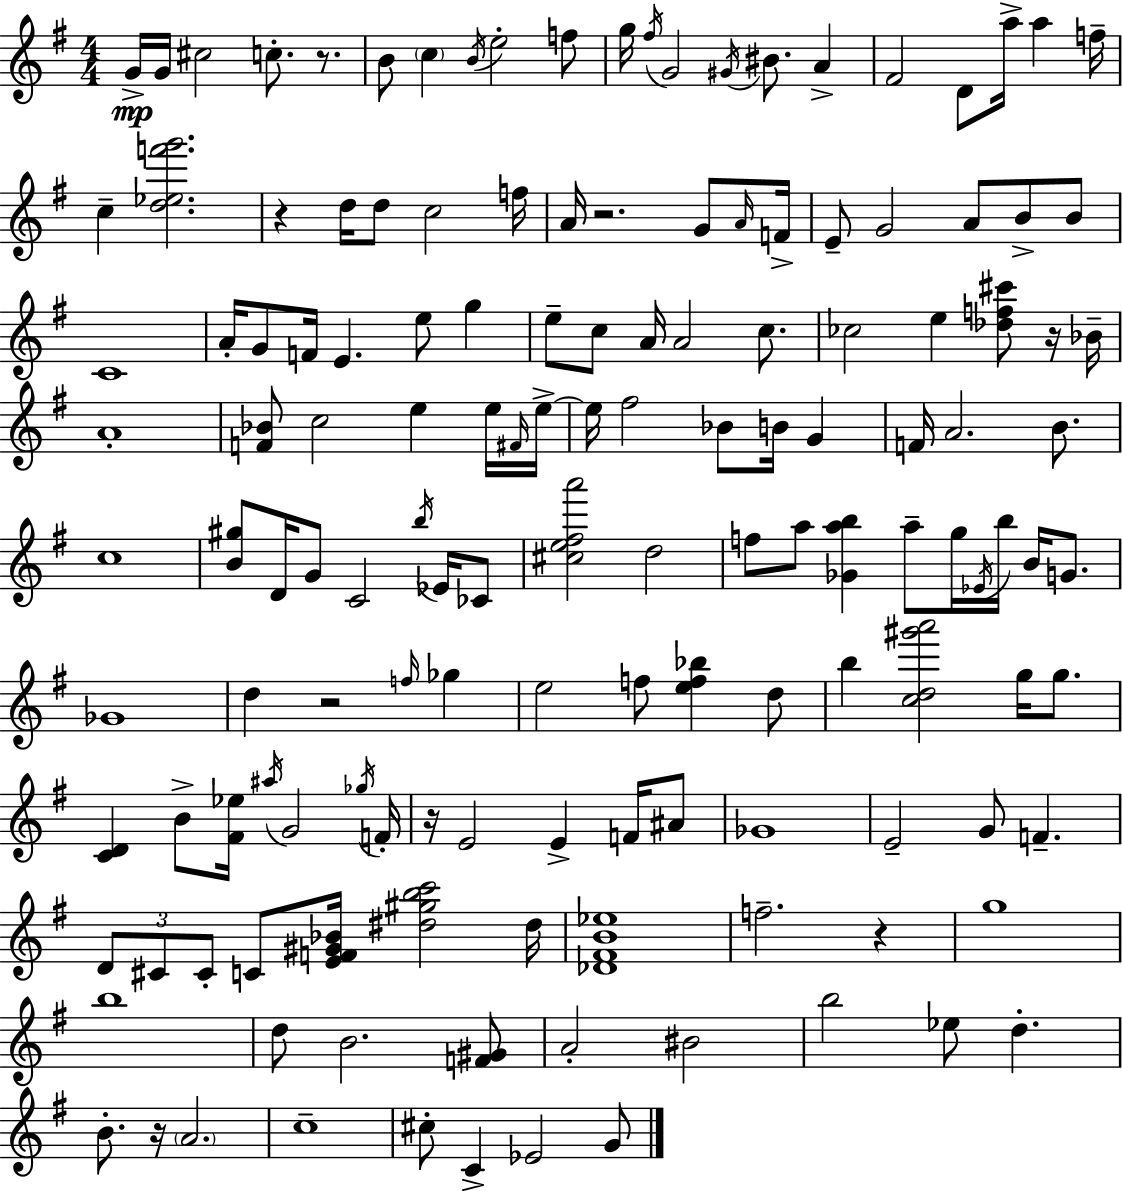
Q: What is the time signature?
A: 4/4